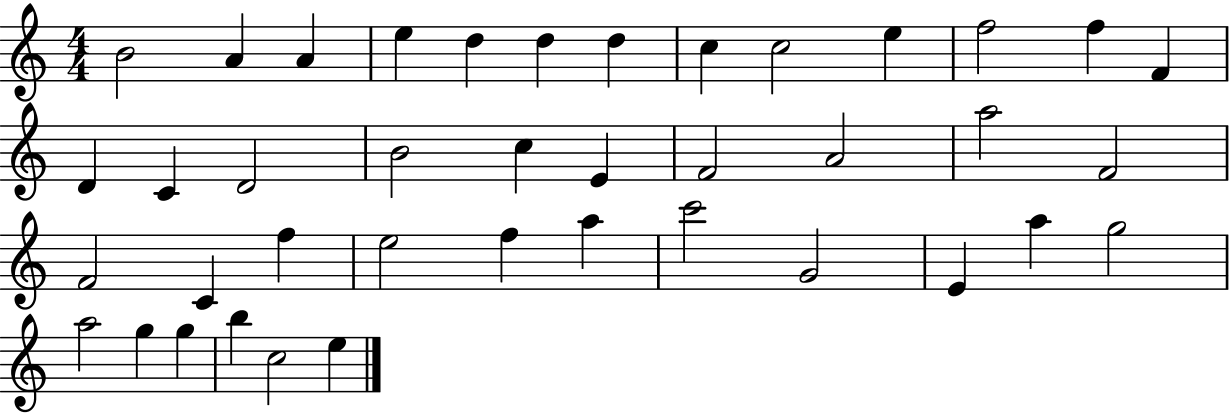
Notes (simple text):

B4/h A4/q A4/q E5/q D5/q D5/q D5/q C5/q C5/h E5/q F5/h F5/q F4/q D4/q C4/q D4/h B4/h C5/q E4/q F4/h A4/h A5/h F4/h F4/h C4/q F5/q E5/h F5/q A5/q C6/h G4/h E4/q A5/q G5/h A5/h G5/q G5/q B5/q C5/h E5/q